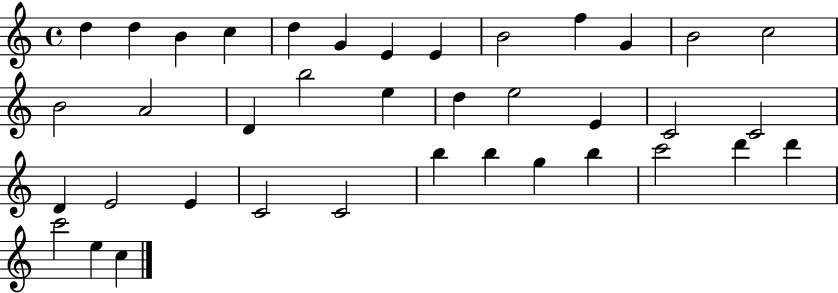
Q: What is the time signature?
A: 4/4